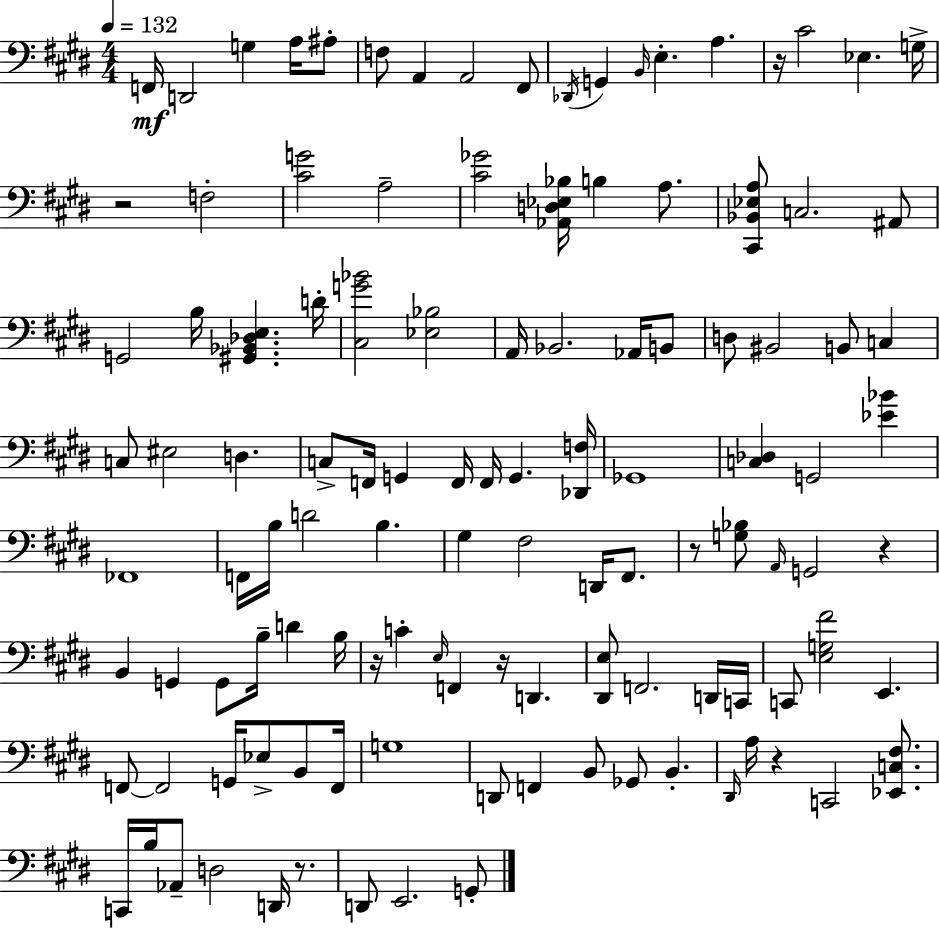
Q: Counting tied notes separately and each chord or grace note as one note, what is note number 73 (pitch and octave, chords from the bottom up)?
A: B3